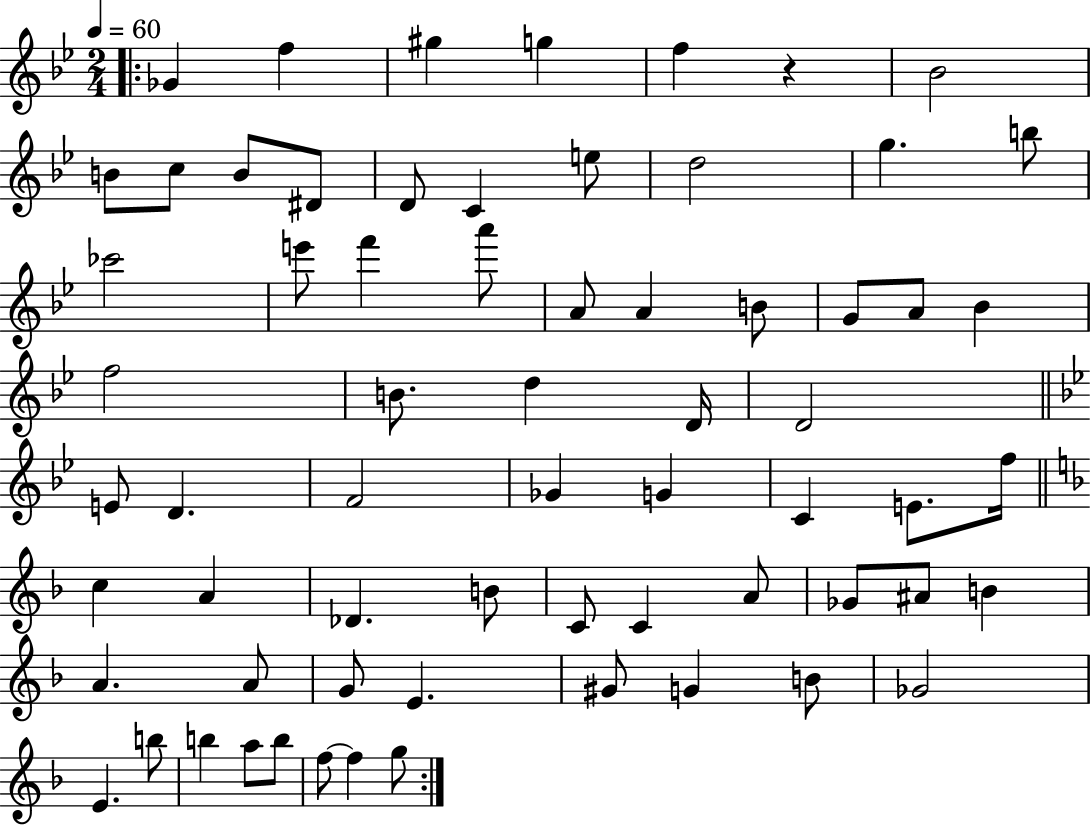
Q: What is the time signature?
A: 2/4